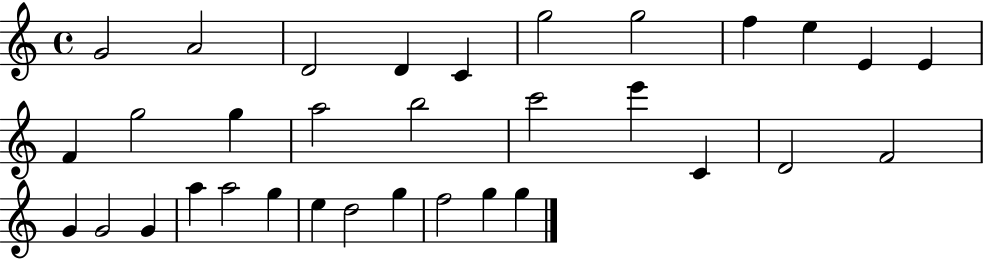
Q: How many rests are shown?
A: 0